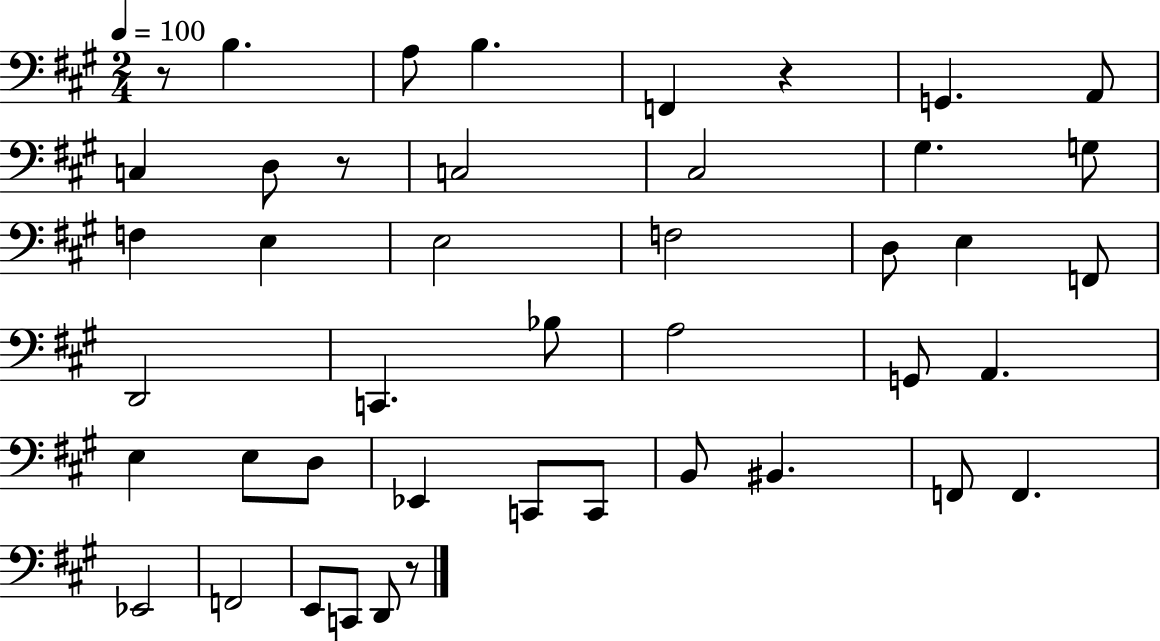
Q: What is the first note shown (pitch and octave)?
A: B3